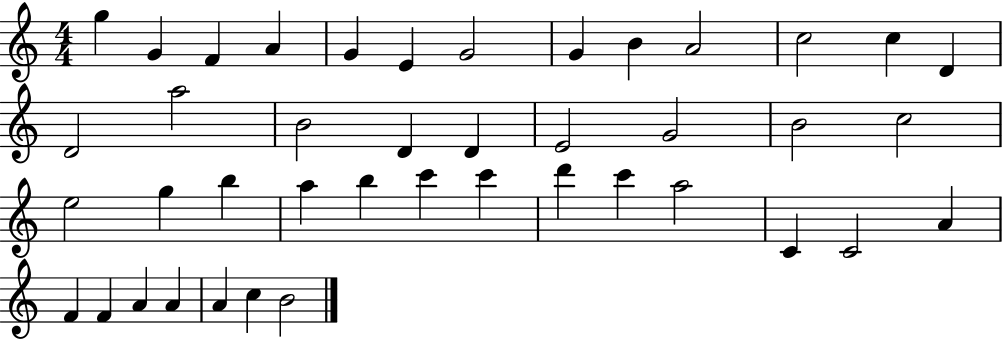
X:1
T:
M:4/4
L:1/8
K:C
g2 G2 F2 A2 | G2 E2 G4 | G2 B2 A4 | c4 c2 D2 |
D4 a4 | B4 D2 D2 | E4 G4 | B4 c4 |
e4 g2 b2 | a2 b2 c'2 c'2 | d'2 c'2 a4 | C2 C4 A2 |
F2 F2 A2 A2 | A2 c2 B4 |]